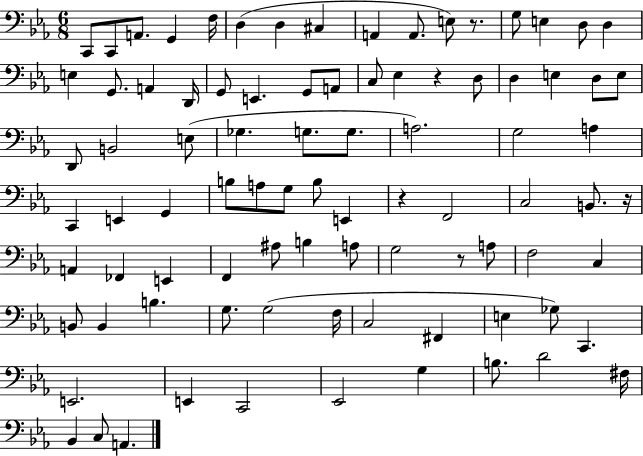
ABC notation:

X:1
T:
M:6/8
L:1/8
K:Eb clef=bass
C,, C,, =A,,3/2 G,,2 F,/2 | (D,2 D,2 ^C,2 | =A,,2 =A,,3/2 =E,) z3/2 | G, =E,2 D, D,2 |
=E,2 G,,3/2 =A,,2 D,,/2 | G,, =E,,3 G,, =A,, | C, E,2 z2 D, | D,2 =E,2 D, =E, |
D,, =B,,4 (=E, | _G,3 =G,3/2 =G,3/2 | =A,6) | G,4 =A,2 |
C,,2 =E,,2 G,,2 | =B, =A, G, =B, =E,,2 | z2 F,,4 | C,4 =B,,3/2 z/2 |
=A,,2 _F,,2 =E,,2 | F,,2 ^A, =B,2 =A, | G,4 z =A, | F,4 C,2 |
=B,, =B,,2 =B,3 | G,3/2 (G,4 F,/2 | C,4 ^F,,2 | =E,2 _G,) C,,3 |
=E,,6 | =E,,2 C,,4 | E,,4 G,2 | =B,3/2 D4 ^F,/2 |
B,,2 C, =A,,3 |]